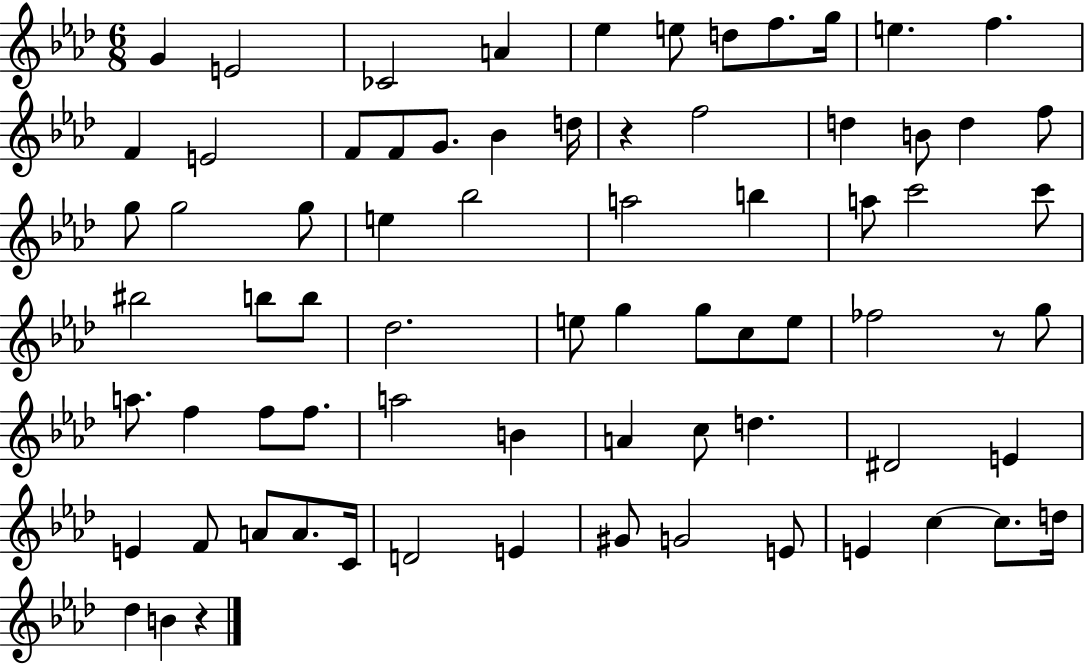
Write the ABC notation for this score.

X:1
T:
M:6/8
L:1/8
K:Ab
G2 =E4 | _C4 =A2 | e2 =e =d f3/2 g/2 | =e3 f3 |
F2 =E4 | F F G3/2 B2 =d/2 | z2 f4 | =d2 =B =d2 f |
g g4 g | =e2 b4 | =a4 =b2 | =a c'4 c' |
^b4 =b =b | d6 | =e g2 g c =e | _f4 z g |
=a3/2 f2 f f3/2 | =a4 =B2 | =A2 c =d3 | ^D4 =E2 |
=E2 F =A =A3/2 C/2 | =D4 =E2 | ^G =G4 =E | =E2 c2- c3/2 =d/2 |
d2 =B2 z2 |]